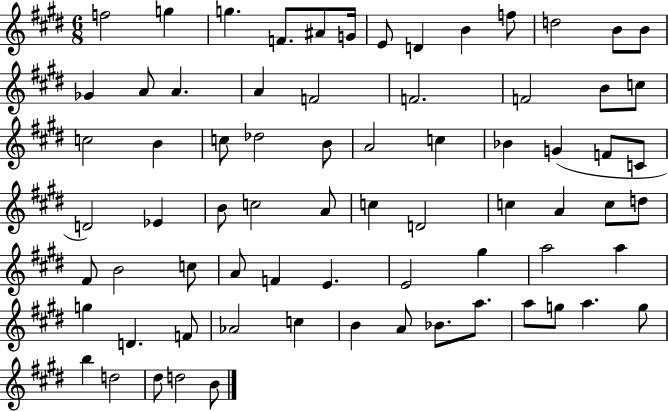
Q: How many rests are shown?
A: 0